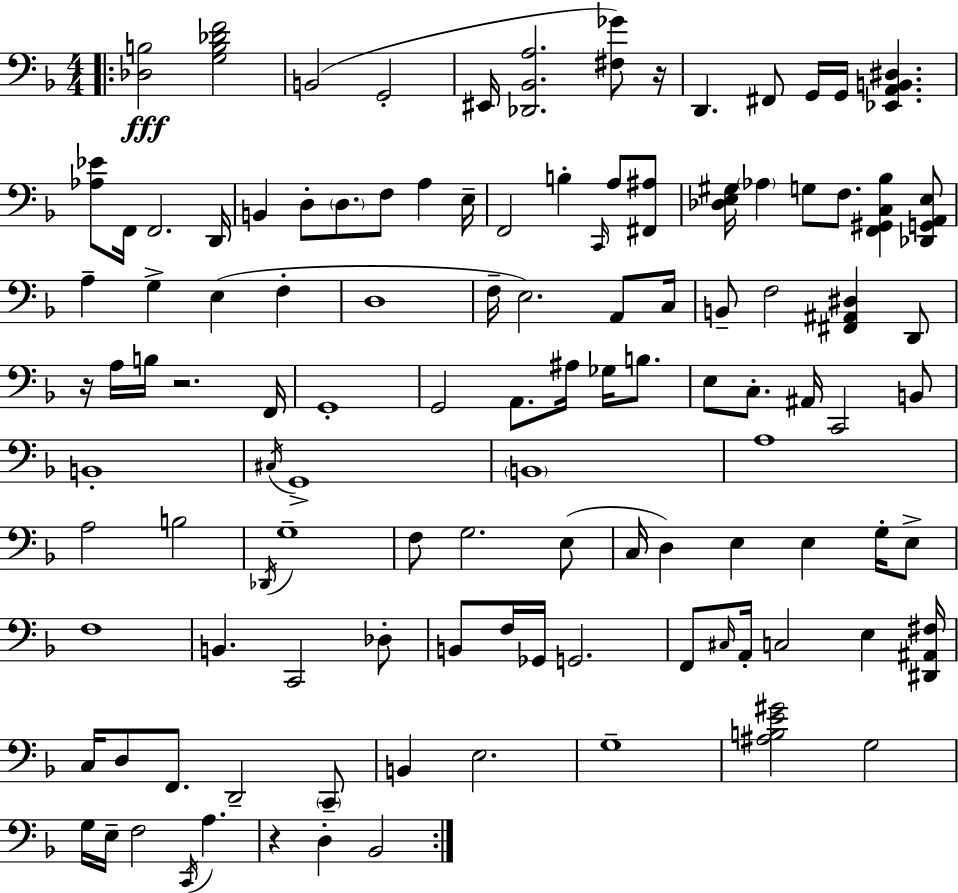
[Db3,B3]/h [G3,B3,Db4,F4]/h B2/h G2/h E#2/s [Db2,Bb2,A3]/h. [F#3,Gb4]/e R/s D2/q. F#2/e G2/s G2/s [Eb2,A2,B2,D#3]/q. [Ab3,Eb4]/e F2/s F2/h. D2/s B2/q D3/e D3/e. F3/e A3/q E3/s F2/h B3/q {C2/s} A3/e [F#2,A#3]/e [Db3,E3,G#3]/s Ab3/q G3/e F3/e. [F2,G#2,C3,Bb3]/q [Db2,G2,A2,E3]/e A3/q G3/q E3/q F3/q D3/w F3/s E3/h. A2/e C3/s B2/e F3/h [F#2,A#2,D#3]/q D2/e R/s A3/s B3/s R/h. F2/s G2/w G2/h A2/e. A#3/s Gb3/s B3/e. E3/e C3/e. A#2/s C2/h B2/e B2/w {C#3/s} G2/w B2/w A3/w A3/h B3/h {Db2/s} G3/w F3/e G3/h. E3/e C3/s D3/q E3/q E3/q G3/s E3/e F3/w B2/q. C2/h Db3/e B2/e F3/s Gb2/s G2/h. F2/e {C#3/s} A2/s C3/h E3/q [D#2,A#2,F#3]/s C3/s D3/e F2/e. D2/h C2/e B2/q E3/h. G3/w [A#3,B3,E4,G#4]/h G3/h G3/s E3/s F3/h {C2/s} A3/q. R/q D3/q Bb2/h